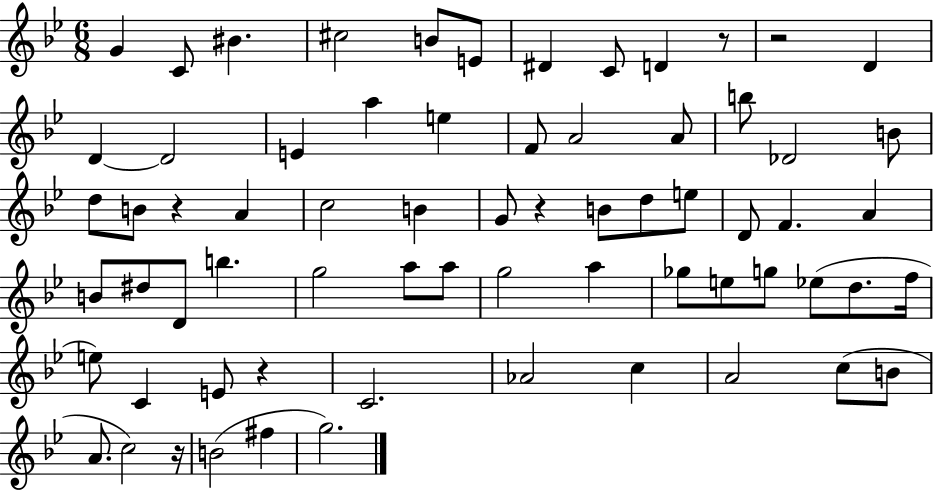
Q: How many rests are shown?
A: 6